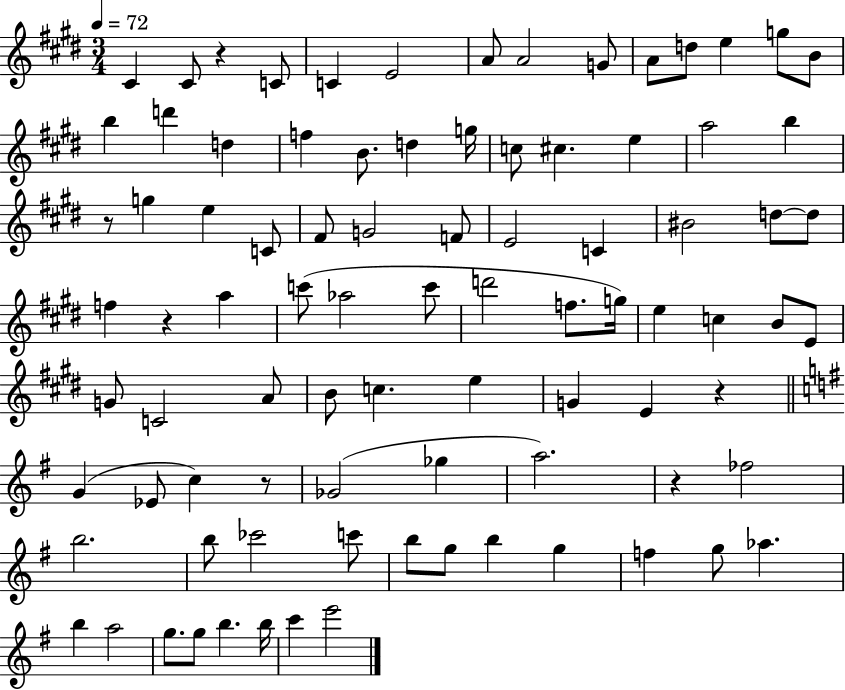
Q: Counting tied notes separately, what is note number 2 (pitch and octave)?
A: C#4